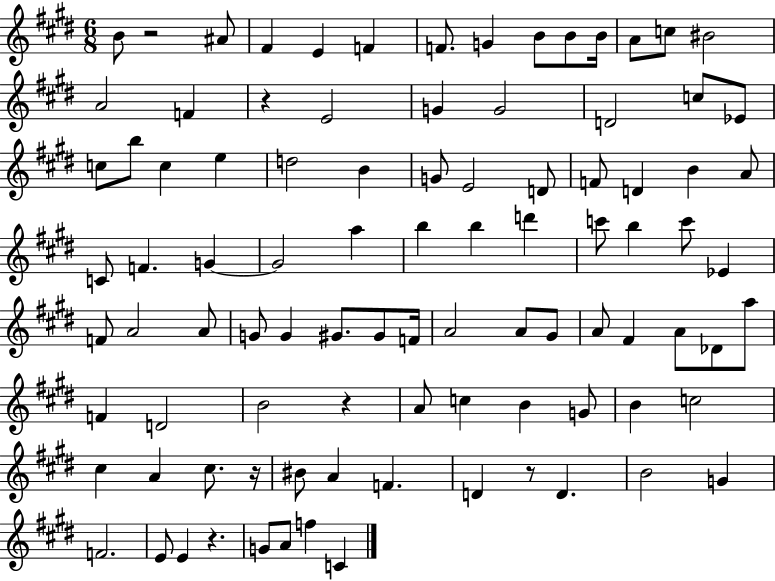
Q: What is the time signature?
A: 6/8